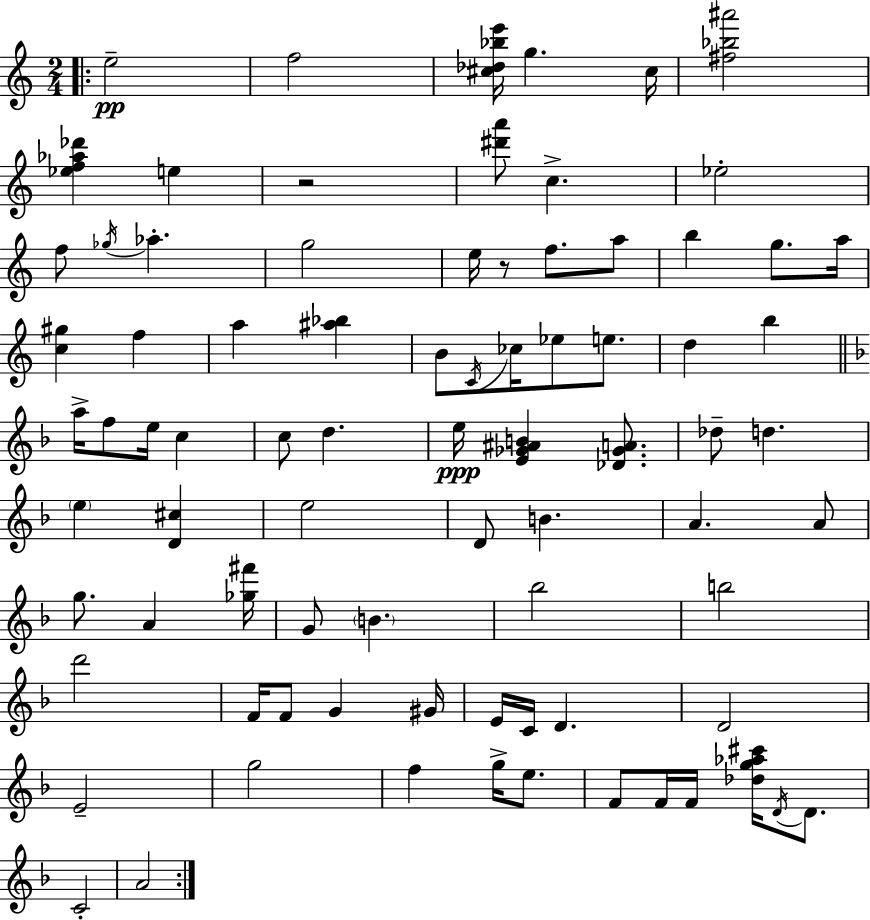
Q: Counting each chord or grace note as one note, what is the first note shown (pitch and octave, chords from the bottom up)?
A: E5